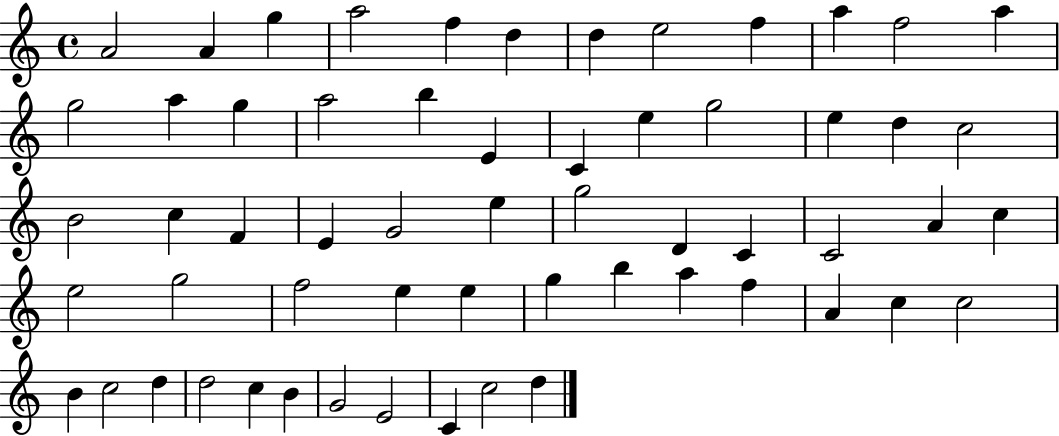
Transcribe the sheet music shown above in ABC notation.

X:1
T:
M:C
L:1/8
K:C
A4 A2 g2 | a4 f2 d2 | d2 e4 f2 | a2 f4 a2 |
g4 a2 g2 | a4 b2 E2 | C2 e2 g4 | e2 d2 c4 |
B4 c2 F2 | E2 G4 e2 | g4 D2 C2 | C4 A2 c2 |
e4 g4 | f4 e2 e2 | g2 b2 a2 f2 | A2 c2 c4 |
B2 c4 d2 | d4 c2 B2 | G4 E4 | C2 c4 d2 |]